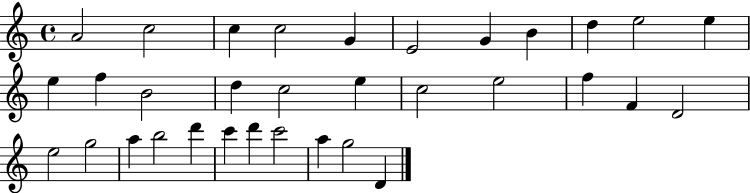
A4/h C5/h C5/q C5/h G4/q E4/h G4/q B4/q D5/q E5/h E5/q E5/q F5/q B4/h D5/q C5/h E5/q C5/h E5/h F5/q F4/q D4/h E5/h G5/h A5/q B5/h D6/q C6/q D6/q C6/h A5/q G5/h D4/q